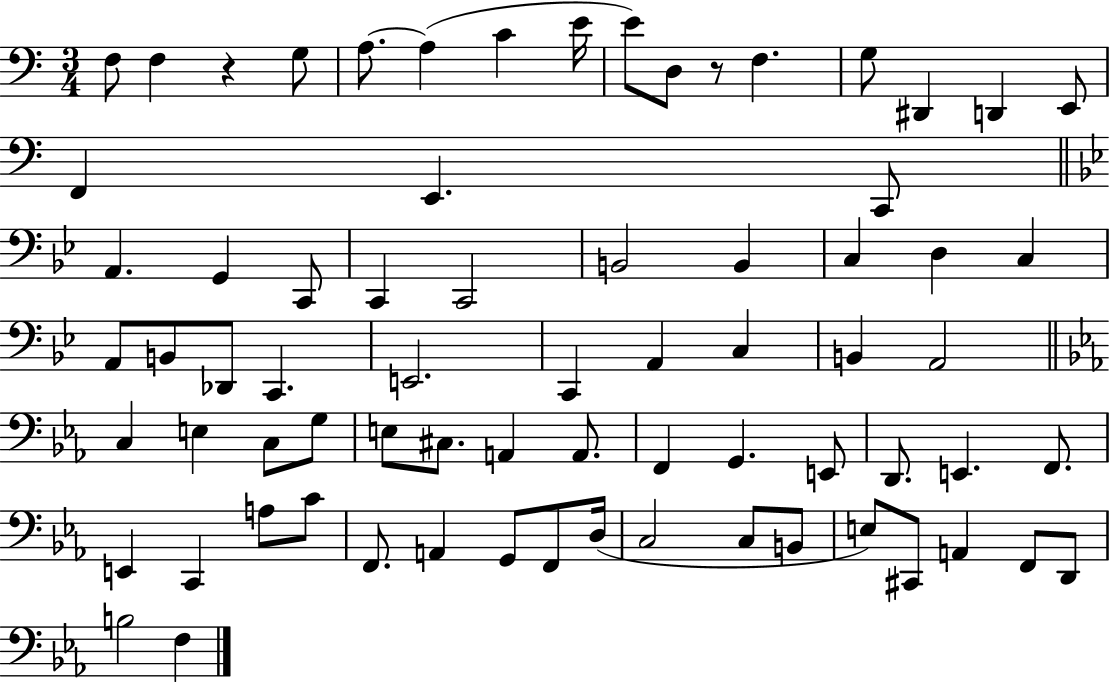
F3/e F3/q R/q G3/e A3/e. A3/q C4/q E4/s E4/e D3/e R/e F3/q. G3/e D#2/q D2/q E2/e F2/q E2/q. C2/e A2/q. G2/q C2/e C2/q C2/h B2/h B2/q C3/q D3/q C3/q A2/e B2/e Db2/e C2/q. E2/h. C2/q A2/q C3/q B2/q A2/h C3/q E3/q C3/e G3/e E3/e C#3/e. A2/q A2/e. F2/q G2/q. E2/e D2/e. E2/q. F2/e. E2/q C2/q A3/e C4/e F2/e. A2/q G2/e F2/e D3/s C3/h C3/e B2/e E3/e C#2/e A2/q F2/e D2/e B3/h F3/q